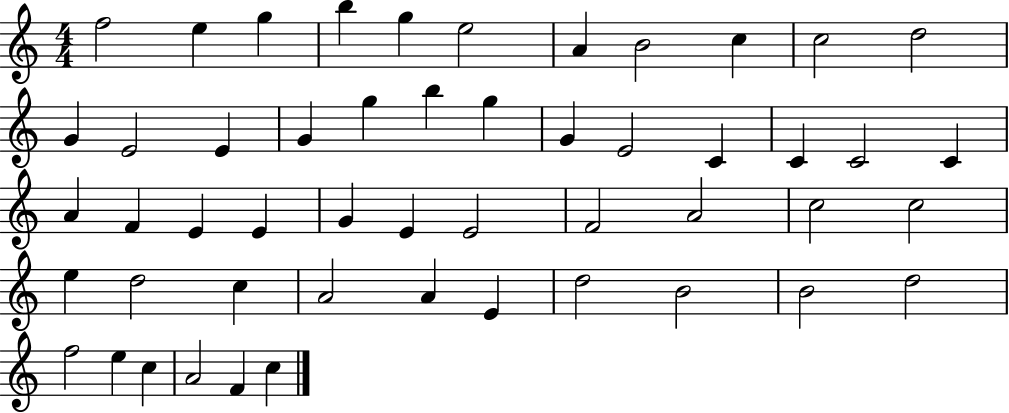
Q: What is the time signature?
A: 4/4